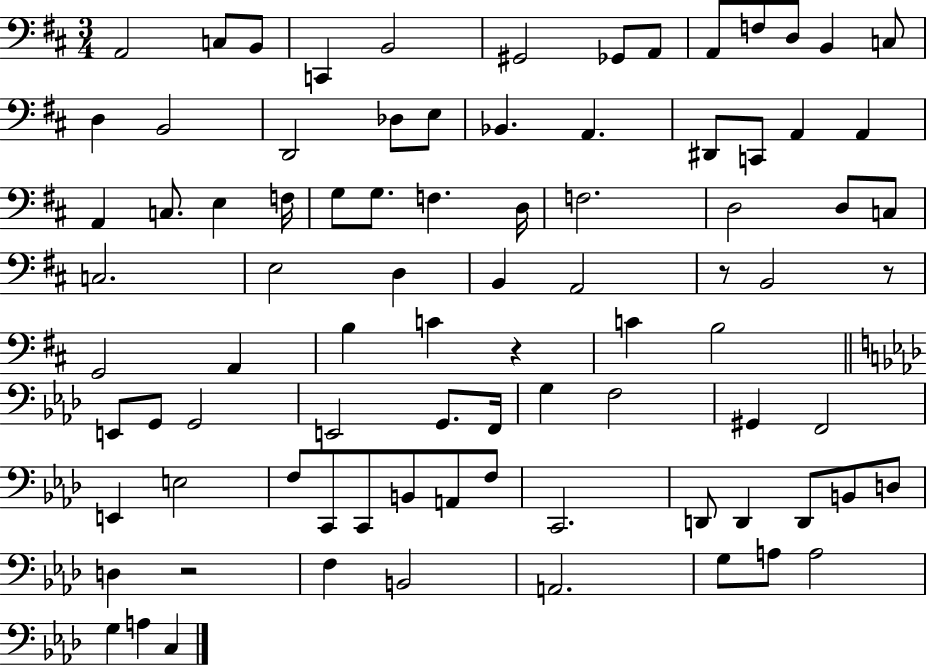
X:1
T:
M:3/4
L:1/8
K:D clef=bass
A,,4 =C, B,, | =C,,2 B,,4 | ^G,,4 _G,, A,, | A,, =F, D, B,,2 =C, |
D,2 B,,4 | D,,4 _D, E, | _B,,3 A,,3 | ^D,, =C,, A,,2 A,,2 |
A,,2 =C,3/2 E,2 =F,/2 | G, G,3/2 =F,3 D,/2 | =F,6 | D,4 D, =C, |
=C,6 | E,4 D,2 | B,,2 A,,4 | z B,,4 z |
G,,4 A,,2 | B,2 =C2 z2 | =C2 B,4 ||
K:Ab clef=bass
=E,, G,, G,,4 | =E,,4 G,,3/2 F,,/2 | G,2 F,4 | ^G,,2 F,,4 |
=E,,2 =E,4 | F, C,, C,, =B,, =A,, F, | C,,6 | =D,, =D,,2 =D,, =B,, =D, |
=D,2 z4 | F,2 =B,,4 | =A,,6 | G, =A, =A,4 |
G,2 =A,2 C,2 |]